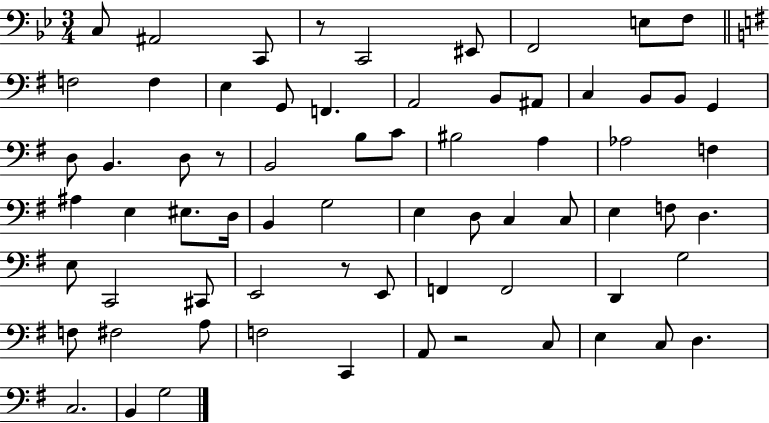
{
  \clef bass
  \numericTimeSignature
  \time 3/4
  \key bes \major
  c8 ais,2 c,8 | r8 c,2 eis,8 | f,2 e8 f8 | \bar "||" \break \key g \major f2 f4 | e4 g,8 f,4. | a,2 b,8 ais,8 | c4 b,8 b,8 g,4 | \break d8 b,4. d8 r8 | b,2 b8 c'8 | bis2 a4 | aes2 f4 | \break ais4 e4 eis8. d16 | b,4 g2 | e4 d8 c4 c8 | e4 f8 d4. | \break e8 c,2 cis,8 | e,2 r8 e,8 | f,4 f,2 | d,4 g2 | \break f8 fis2 a8 | f2 c,4 | a,8 r2 c8 | e4 c8 d4. | \break c2. | b,4 g2 | \bar "|."
}